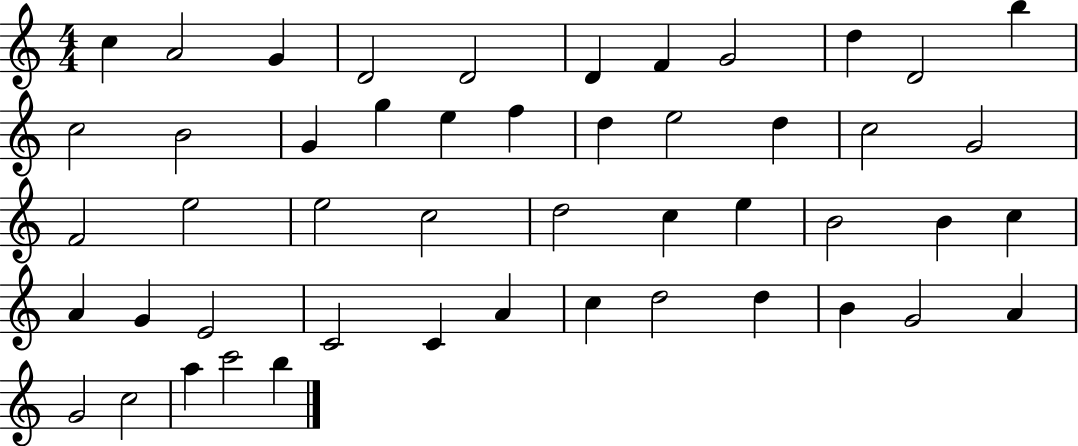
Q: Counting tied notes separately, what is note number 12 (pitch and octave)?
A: C5